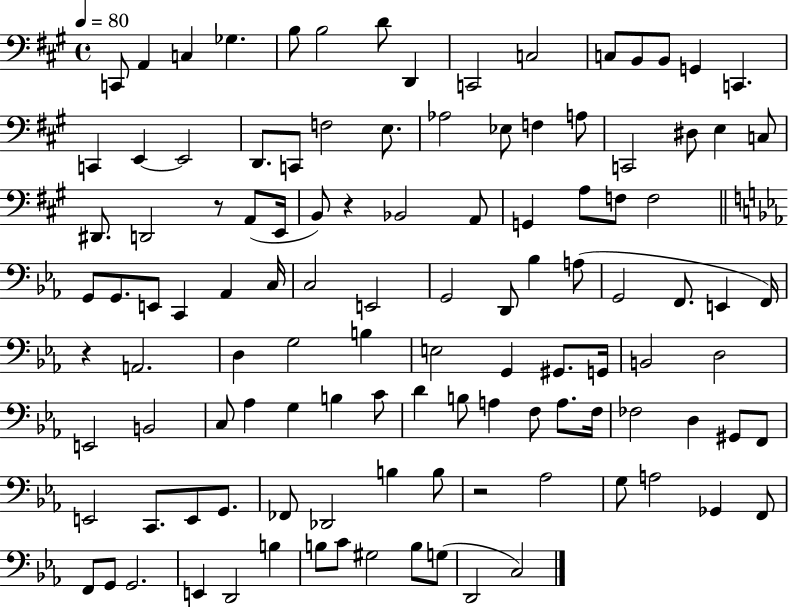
C2/e A2/q C3/q Gb3/q. B3/e B3/h D4/e D2/q C2/h C3/h C3/e B2/e B2/e G2/q C2/q. C2/q E2/q E2/h D2/e. C2/e F3/h E3/e. Ab3/h Eb3/e F3/q A3/e C2/h D#3/e E3/q C3/e D#2/e. D2/h R/e A2/e E2/s B2/e R/q Bb2/h A2/e G2/q A3/e F3/e F3/h G2/e G2/e. E2/e C2/q Ab2/q C3/s C3/h E2/h G2/h D2/e Bb3/q A3/e G2/h F2/e. E2/q F2/s R/q A2/h. D3/q G3/h B3/q E3/h G2/q G#2/e. G2/s B2/h D3/h E2/h B2/h C3/e Ab3/q G3/q B3/q C4/e D4/q B3/e A3/q F3/e A3/e. F3/s Fb3/h D3/q G#2/e F2/e E2/h C2/e. E2/e G2/e. Fb2/e Db2/h B3/q B3/e R/h Ab3/h G3/e A3/h Gb2/q F2/e F2/e G2/e G2/h. E2/q D2/h B3/q B3/e C4/e G#3/h B3/e G3/e D2/h C3/h